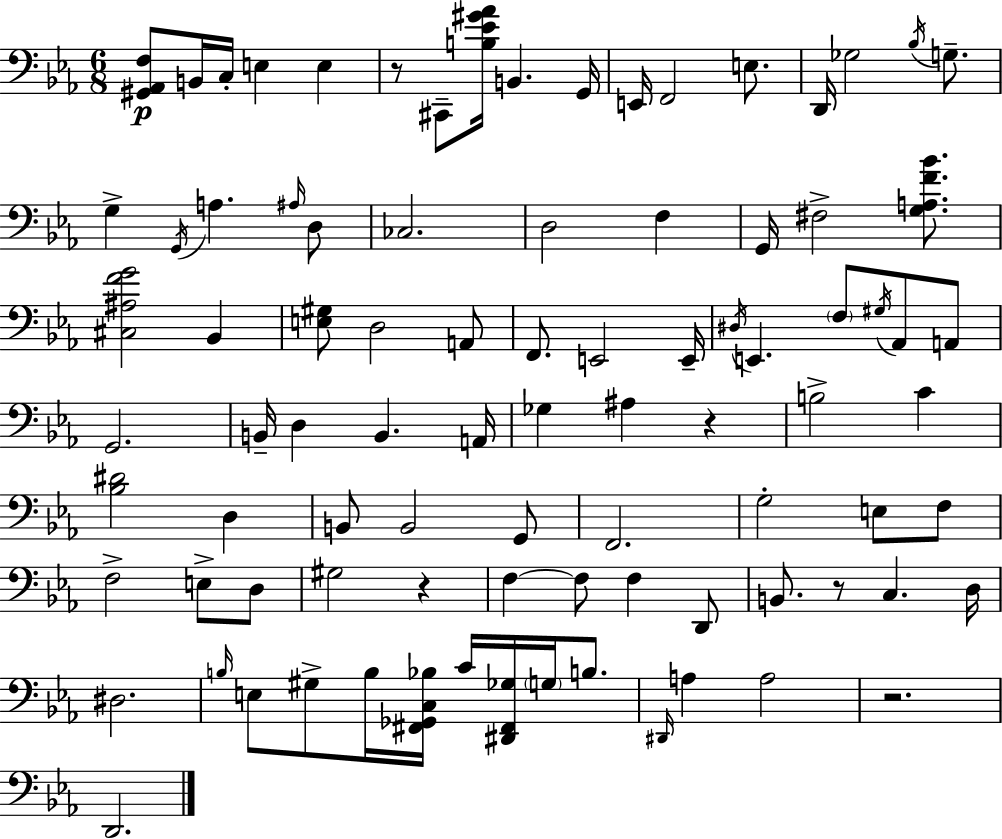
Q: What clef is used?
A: bass